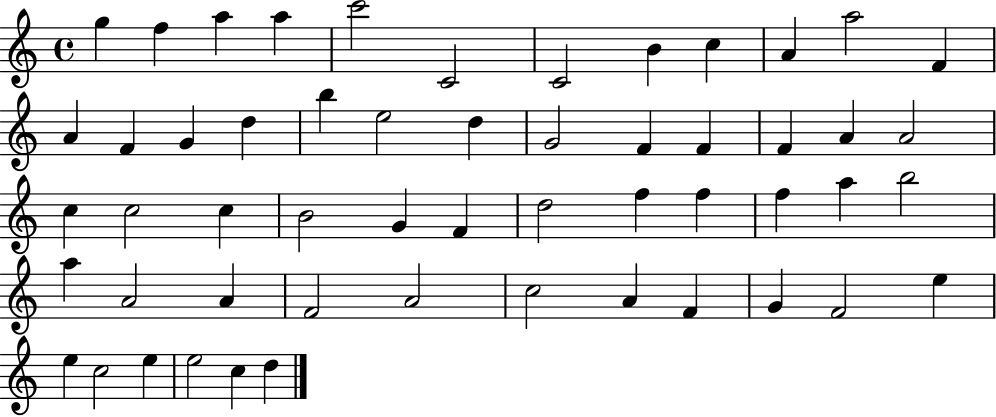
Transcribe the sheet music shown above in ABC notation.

X:1
T:
M:C
L:1/8
K:C
g2 f2 a2 a2 | c'4 C4 | C4 B2 c2 | A2 a4 F2 |
A2 F2 G2 d2 | b2 e4 d2 | G4 F2 F2 | F2 A2 A4 |
c2 c4 c2 | B4 G2 F2 | d4 f2 f2 | f2 a2 b4 |
a2 A4 A2 | F4 A4 | c4 A2 F2 | G2 F4 e2 |
e2 c4 e2 | e4 c2 d2 |]